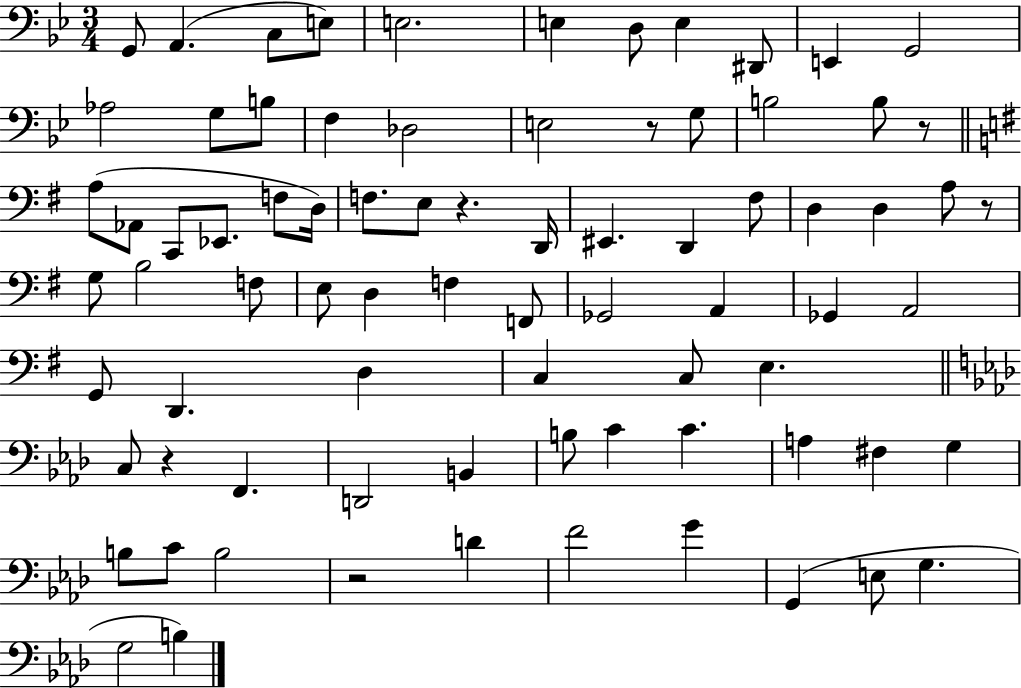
G2/e A2/q. C3/e E3/e E3/h. E3/q D3/e E3/q D#2/e E2/q G2/h Ab3/h G3/e B3/e F3/q Db3/h E3/h R/e G3/e B3/h B3/e R/e A3/e Ab2/e C2/e Eb2/e. F3/e D3/s F3/e. E3/e R/q. D2/s E#2/q. D2/q F#3/e D3/q D3/q A3/e R/e G3/e B3/h F3/e E3/e D3/q F3/q F2/e Gb2/h A2/q Gb2/q A2/h G2/e D2/q. D3/q C3/q C3/e E3/q. C3/e R/q F2/q. D2/h B2/q B3/e C4/q C4/q. A3/q F#3/q G3/q B3/e C4/e B3/h R/h D4/q F4/h G4/q G2/q E3/e G3/q. G3/h B3/q